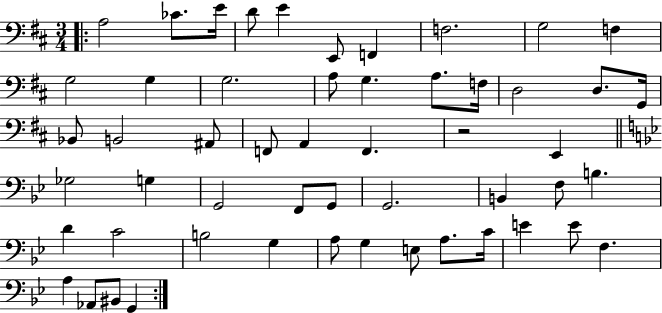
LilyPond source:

{
  \clef bass
  \numericTimeSignature
  \time 3/4
  \key d \major
  \repeat volta 2 { \bar ".|:" a2 ces'8. e'16 | d'8 e'4 e,8 f,4 | f2. | g2 f4 | \break g2 g4 | g2. | a8 g4. a8. f16 | d2 d8. g,16 | \break bes,8 b,2 ais,8 | f,8 a,4 f,4. | r2 e,4 | \bar "||" \break \key g \minor ges2 g4 | g,2 f,8 g,8 | g,2. | b,4 f8 b4. | \break d'4 c'2 | b2 g4 | a8 g4 e8 a8. c'16 | e'4 e'8 f4. | \break a4 aes,8 bis,8 g,4 | }
}